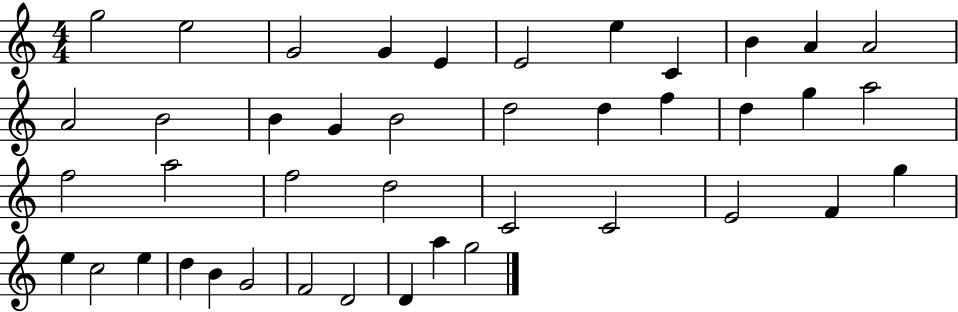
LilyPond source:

{
  \clef treble
  \numericTimeSignature
  \time 4/4
  \key c \major
  g''2 e''2 | g'2 g'4 e'4 | e'2 e''4 c'4 | b'4 a'4 a'2 | \break a'2 b'2 | b'4 g'4 b'2 | d''2 d''4 f''4 | d''4 g''4 a''2 | \break f''2 a''2 | f''2 d''2 | c'2 c'2 | e'2 f'4 g''4 | \break e''4 c''2 e''4 | d''4 b'4 g'2 | f'2 d'2 | d'4 a''4 g''2 | \break \bar "|."
}